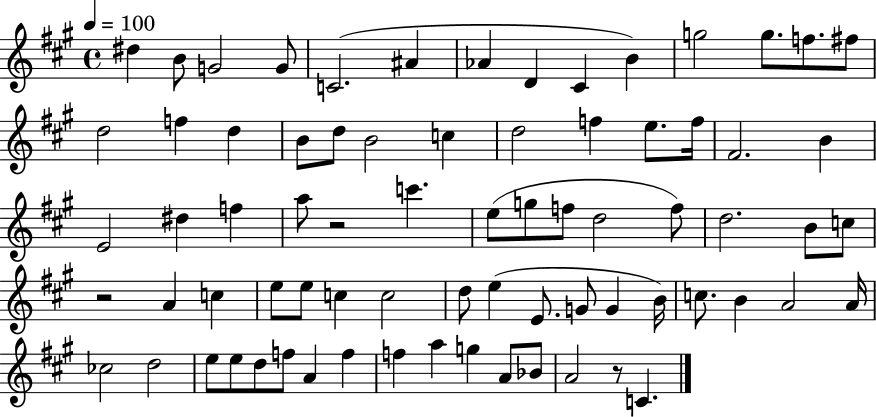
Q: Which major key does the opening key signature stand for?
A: A major